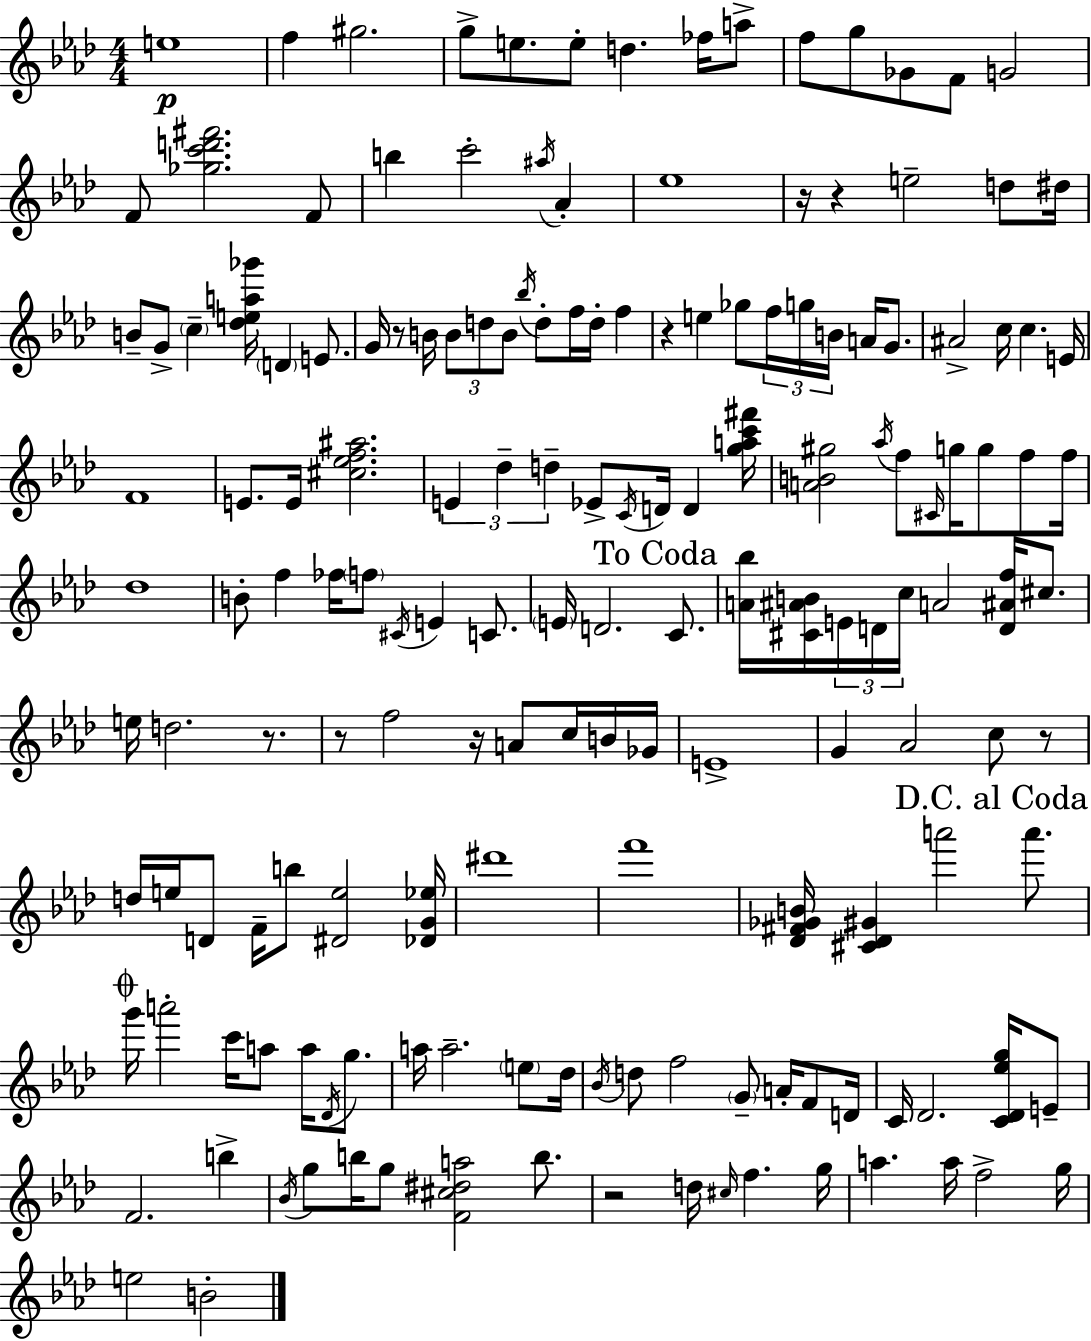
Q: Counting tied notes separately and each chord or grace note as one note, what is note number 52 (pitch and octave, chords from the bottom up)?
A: E4